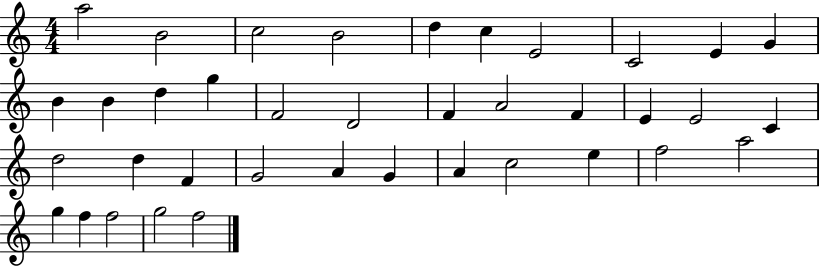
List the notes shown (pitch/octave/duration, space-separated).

A5/h B4/h C5/h B4/h D5/q C5/q E4/h C4/h E4/q G4/q B4/q B4/q D5/q G5/q F4/h D4/h F4/q A4/h F4/q E4/q E4/h C4/q D5/h D5/q F4/q G4/h A4/q G4/q A4/q C5/h E5/q F5/h A5/h G5/q F5/q F5/h G5/h F5/h